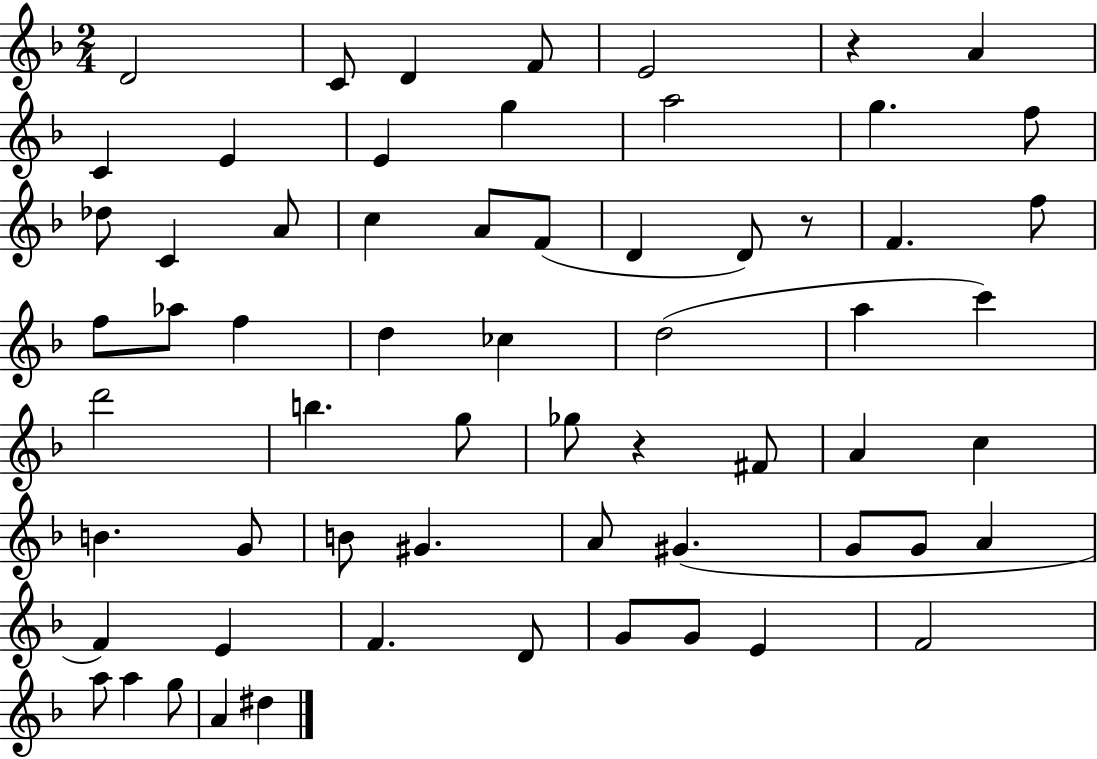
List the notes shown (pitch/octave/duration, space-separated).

D4/h C4/e D4/q F4/e E4/h R/q A4/q C4/q E4/q E4/q G5/q A5/h G5/q. F5/e Db5/e C4/q A4/e C5/q A4/e F4/e D4/q D4/e R/e F4/q. F5/e F5/e Ab5/e F5/q D5/q Cb5/q D5/h A5/q C6/q D6/h B5/q. G5/e Gb5/e R/q F#4/e A4/q C5/q B4/q. G4/e B4/e G#4/q. A4/e G#4/q. G4/e G4/e A4/q F4/q E4/q F4/q. D4/e G4/e G4/e E4/q F4/h A5/e A5/q G5/e A4/q D#5/q